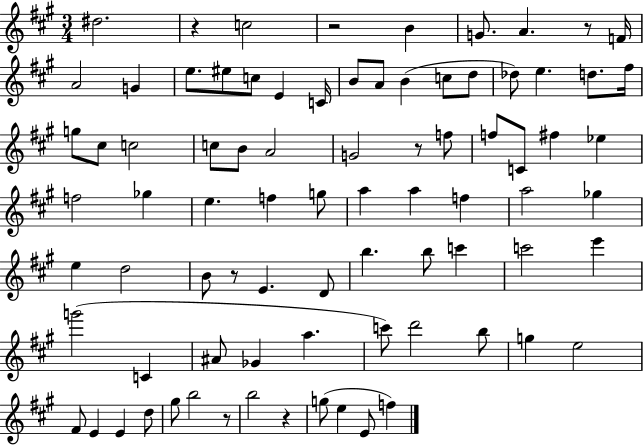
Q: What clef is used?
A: treble